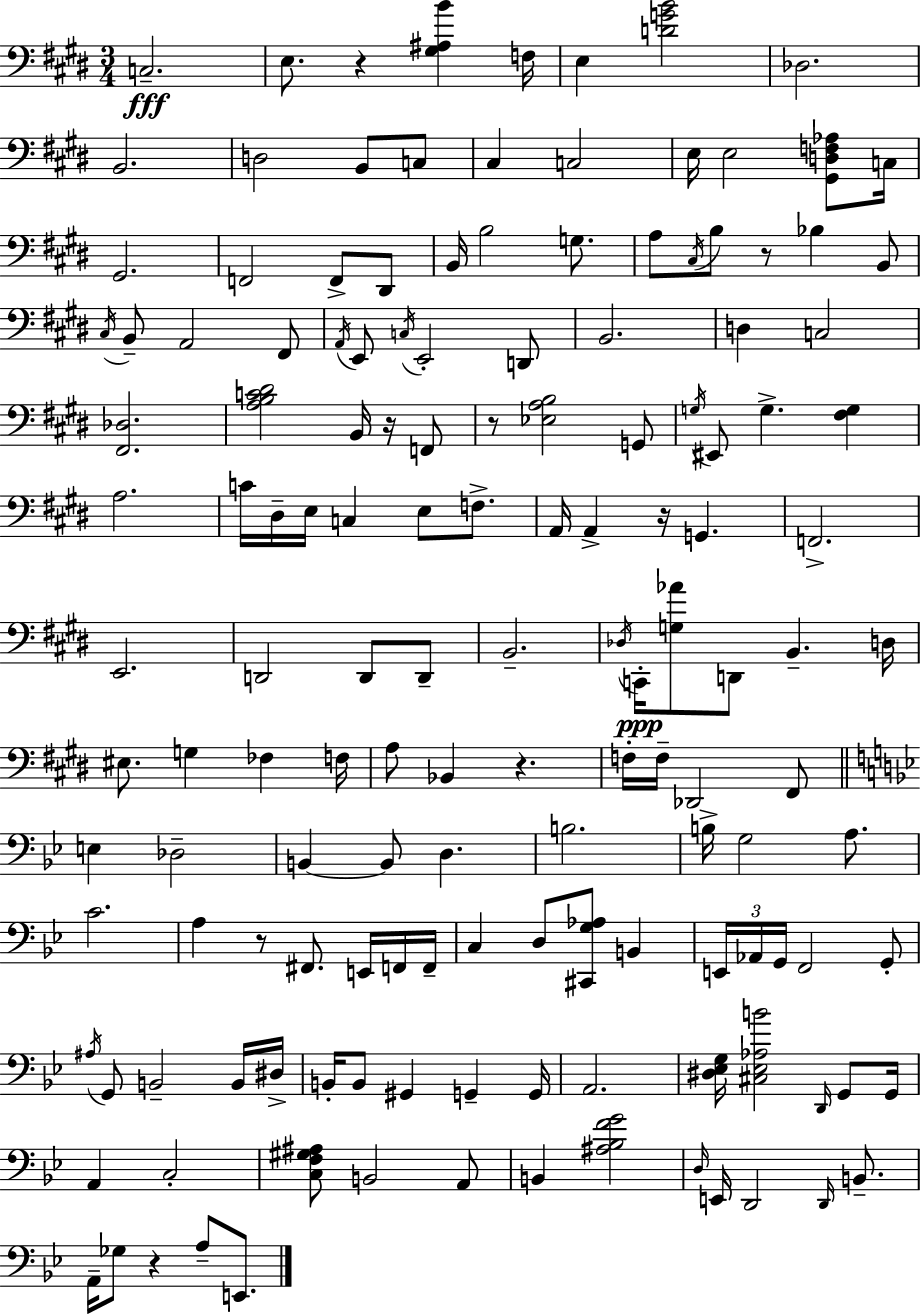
{
  \clef bass
  \numericTimeSignature
  \time 3/4
  \key e \major
  c2.--\fff | e8. r4 <gis ais b'>4 f16 | e4 <d' g' b'>2 | des2. | \break b,2. | d2 b,8 c8 | cis4 c2 | e16 e2 <gis, d f aes>8 c16 | \break gis,2. | f,2 f,8-> dis,8 | b,16 b2 g8. | a8 \acciaccatura { cis16 } b8 r8 bes4 b,8 | \break \acciaccatura { cis16 } b,8-- a,2 fis,8 | \acciaccatura { a,16 } e,8 \acciaccatura { c16 } e,2-. d,8 | b,2. | d4 c2 | \break <fis, des>2. | <a b c' dis'>2 b,16 r16 f,8 | r8 <ees a b>2 g,8 | \acciaccatura { g16 } eis,8 g4.-> <fis g>4 | \break a2. | c'16 dis16-- e16 c4 e8 f8.-> | a,16 a,4-> r16 g,4. | f,2.-> | \break e,2. | d,2 d,8 d,8-- | b,2.-- | \acciaccatura { des16 } c,16-.\ppp <g aes'>8 d,8 b,4.-- d16 | \break eis8. g4 fes4 f16 | a8 bes,4 r4. | f16-. f16-- des,2 fis,8 | \bar "||" \break \key g \minor e4 des2-- | b,4~ b,8 d4. | b2. | b16-> g2 a8. | \break c'2. | a4 r8 fis,8. e,16 f,16 f,16-- | c4 d8 <cis, g aes>8 b,4 | \tuplet 3/2 { e,16 aes,16 g,16 } f,2 g,8-. | \break \acciaccatura { ais16 } g,8 b,2-- b,16 dis16-> | b,16-. b,8 gis,4 g,4-- g,16 | a,2. | <dis ees g>16 <cis ees aes b'>2 \grace { d,16 } g,8 g,16 | \break a,4 c2-. | <c f gis ais>8 b,2 a,8 | b,4 <ais bes f' g'>2 | \grace { d16 } e,16 d,2 \grace { d,16 } b,8.-- | \break a,16-- ges8 r4 a8-- e,8. | \bar "|."
}